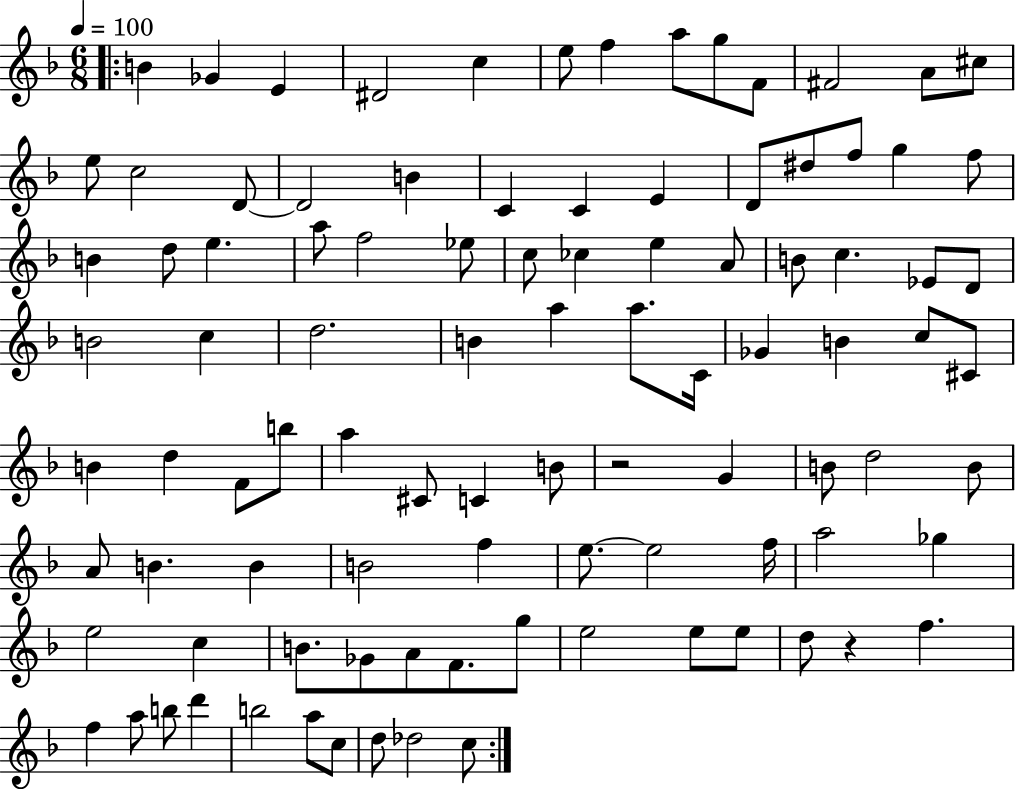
B4/q Gb4/q E4/q D#4/h C5/q E5/e F5/q A5/e G5/e F4/e F#4/h A4/e C#5/e E5/e C5/h D4/e D4/h B4/q C4/q C4/q E4/q D4/e D#5/e F5/e G5/q F5/e B4/q D5/e E5/q. A5/e F5/h Eb5/e C5/e Cb5/q E5/q A4/e B4/e C5/q. Eb4/e D4/e B4/h C5/q D5/h. B4/q A5/q A5/e. C4/s Gb4/q B4/q C5/e C#4/e B4/q D5/q F4/e B5/e A5/q C#4/e C4/q B4/e R/h G4/q B4/e D5/h B4/e A4/e B4/q. B4/q B4/h F5/q E5/e. E5/h F5/s A5/h Gb5/q E5/h C5/q B4/e. Gb4/e A4/e F4/e. G5/e E5/h E5/e E5/e D5/e R/q F5/q. F5/q A5/e B5/e D6/q B5/h A5/e C5/e D5/e Db5/h C5/e